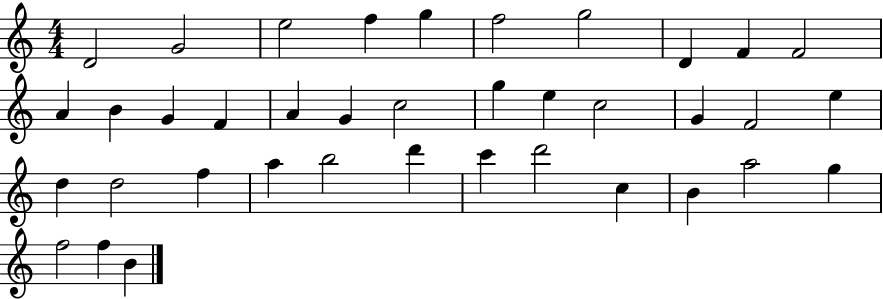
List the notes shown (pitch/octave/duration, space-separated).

D4/h G4/h E5/h F5/q G5/q F5/h G5/h D4/q F4/q F4/h A4/q B4/q G4/q F4/q A4/q G4/q C5/h G5/q E5/q C5/h G4/q F4/h E5/q D5/q D5/h F5/q A5/q B5/h D6/q C6/q D6/h C5/q B4/q A5/h G5/q F5/h F5/q B4/q